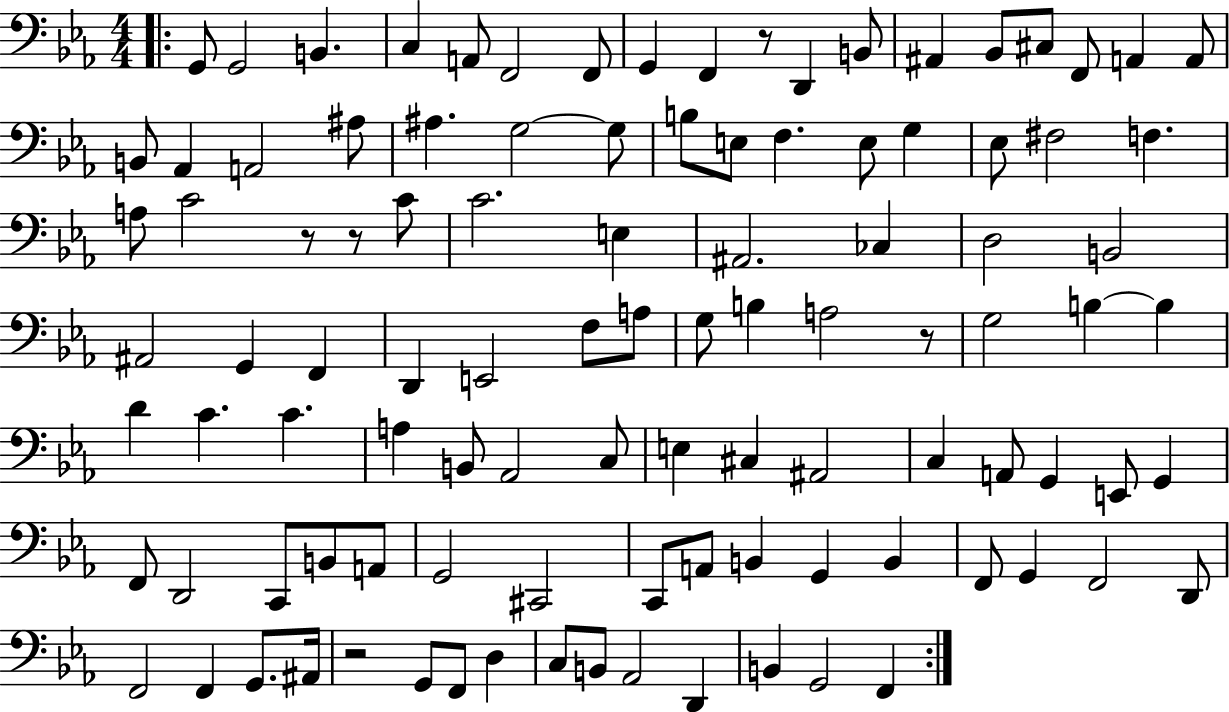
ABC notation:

X:1
T:
M:4/4
L:1/8
K:Eb clef=bass
|: G,, G,,4 =B,,3 | C,2 =A,, F,,4 F,, | G,,2 F,,2 z D,,2 =B,, | ^A,,2 B,, ^C, F,, =A,,2 =A,, |
=B,, A,,2 =A,,4 ^A, | ^A,3 G,4- G, | =B, =E, F,3 =E, G,2 | E, ^F,4 =F,3 |
=A, C4 z z C | C6 =E,2 | ^A,,6 _C,2 | D,4 =B,,4 |
^A,,4 G,,2 F,,2 | D,,2 =E,,4 F, =A, | G, =B,2 =A,4 z | G,4 =B,2- =B,2 |
D2 C3 C3 | =A,2 =B,, _A,,4 C, | =E,2 ^C,2 ^A,,4 | C,2 =A,, G,,2 =E,, G,,2 |
F,, D,,4 C,, =B,, =A,, | G,,4 ^C,,4 | C,, =A,, =B,,2 G,,2 =B,,2 | F,, G,,2 F,,4 D,, |
F,,4 F,,2 G,,3/2 ^A,,/2 | z4 G,, F,, D,2 | C, =B,, A,,4 D,,2 | =B,,2 G,,4 F,,2 :|